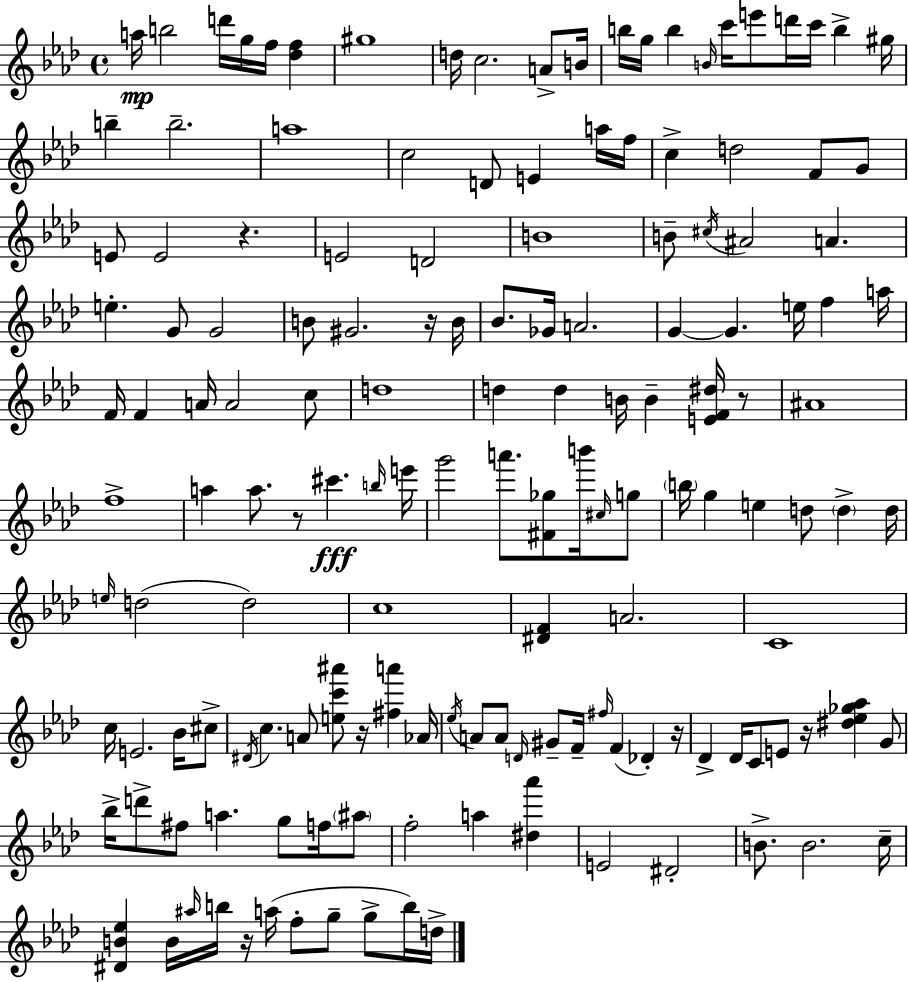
{
  \clef treble
  \time 4/4
  \defaultTimeSignature
  \key aes \major
  a''16\mp b''2 d'''16 g''16 f''16 <des'' f''>4 | gis''1 | d''16 c''2. a'8-> b'16 | b''16 g''16 b''4 \grace { b'16 } c'''16 e'''8 d'''16 c'''16 b''4-> gis''16 | \break b''4-- b''2.-- | a''1 | c''2 d'8 e'4 a''16 f''16 | c''4-> d''2 f'8 g'8 | \break e'8 e'2 r4. | e'2 d'2 | b'1 | b'8-- \acciaccatura { cis''16 } ais'2 a'4. | \break e''4.-. g'8 g'2 | b'8 gis'2. r16 b'16 | bes'8. ges'16 a'2. | g'4~ g'4. e''16 f''4 a''16 | \break f'16 f'4 a'16 a'2 c''8 | d''1 | d''4 d''4 b'16 b'4-- <e' f' dis''>16 r8 | ais'1 | \break f''1-> | a''4 a''8. r8 cis'''4.\fff \grace { b''16 } e'''16 | g'''2 a'''8. <fis' ges''>8 b'''16 \grace { cis''16 } g''8 | \parenthesize b''16 g''4 e''4 d''8 \parenthesize d''4-> d''16 | \break \grace { e''16 }( d''2 d''2) | c''1 | <dis' f'>4 a'2. | c'1 | \break c''16 e'2. bes'16 cis''8-> | \acciaccatura { dis'16 } c''4. a'8 <e'' c''' ais'''>8 r16 <fis'' a'''>4 aes'16 | \acciaccatura { ees''16 } a'8 a'8 \grace { d'16 } gis'8-- f'16-- \grace { fis''16 }( f'4 des'4-.) r16 | des'4-> des'16 c'8 e'8 r16 <dis'' ees'' ges'' aes''>4 g'8 | \break bes''16-> d'''8-> fis''8 a''4. g''8 f''16 \parenthesize ais''8 | f''2-. a''4 <dis'' aes'''>4 | e'2 dis'2-. | b'8.-> b'2. c''16-- | \break <dis' b' ees''>4 b'16 \grace { ais''16 } b''16 r16 a''16( f''8-. g''8-- g''8-> b''16) d''16-> | \bar "|."
}